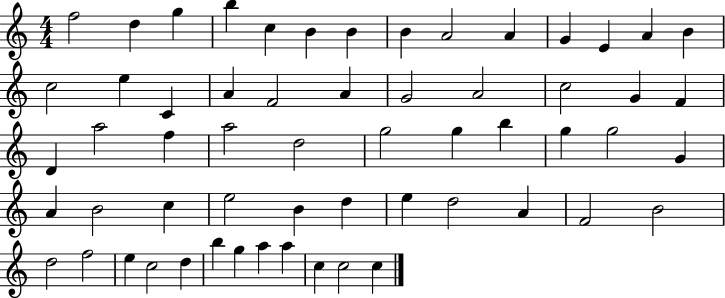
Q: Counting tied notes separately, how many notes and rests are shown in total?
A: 59